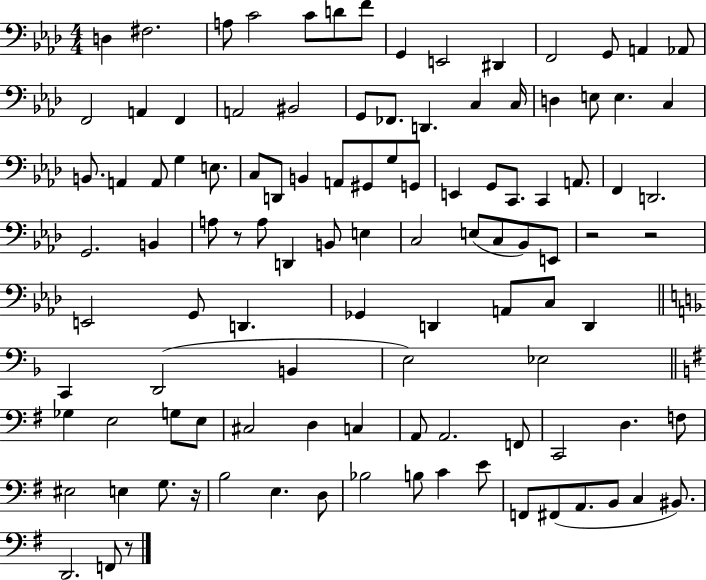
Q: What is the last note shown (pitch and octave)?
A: F2